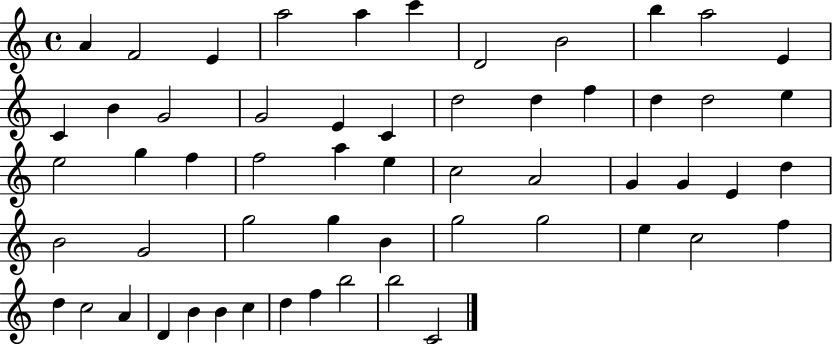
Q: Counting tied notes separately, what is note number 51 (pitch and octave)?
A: B4